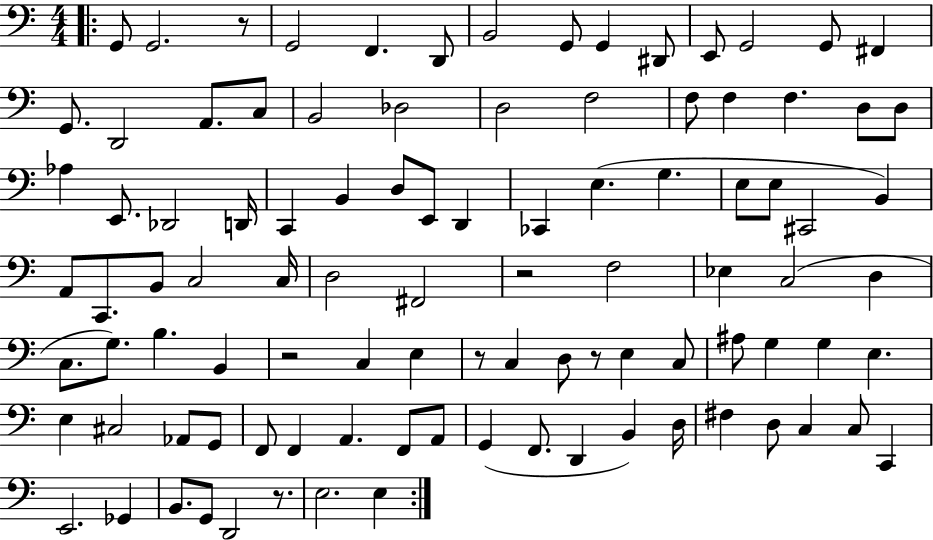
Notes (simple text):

G2/e G2/h. R/e G2/h F2/q. D2/e B2/h G2/e G2/q D#2/e E2/e G2/h G2/e F#2/q G2/e. D2/h A2/e. C3/e B2/h Db3/h D3/h F3/h F3/e F3/q F3/q. D3/e D3/e Ab3/q E2/e. Db2/h D2/s C2/q B2/q D3/e E2/e D2/q Cb2/q E3/q. G3/q. E3/e E3/e C#2/h B2/q A2/e C2/e. B2/e C3/h C3/s D3/h F#2/h R/h F3/h Eb3/q C3/h D3/q C3/e. G3/e. B3/q. B2/q R/h C3/q E3/q R/e C3/q D3/e R/e E3/q C3/e A#3/e G3/q G3/q E3/q. E3/q C#3/h Ab2/e G2/e F2/e F2/q A2/q. F2/e A2/e G2/q F2/e. D2/q B2/q D3/s F#3/q D3/e C3/q C3/e C2/q E2/h. Gb2/q B2/e. G2/e D2/h R/e. E3/h. E3/q